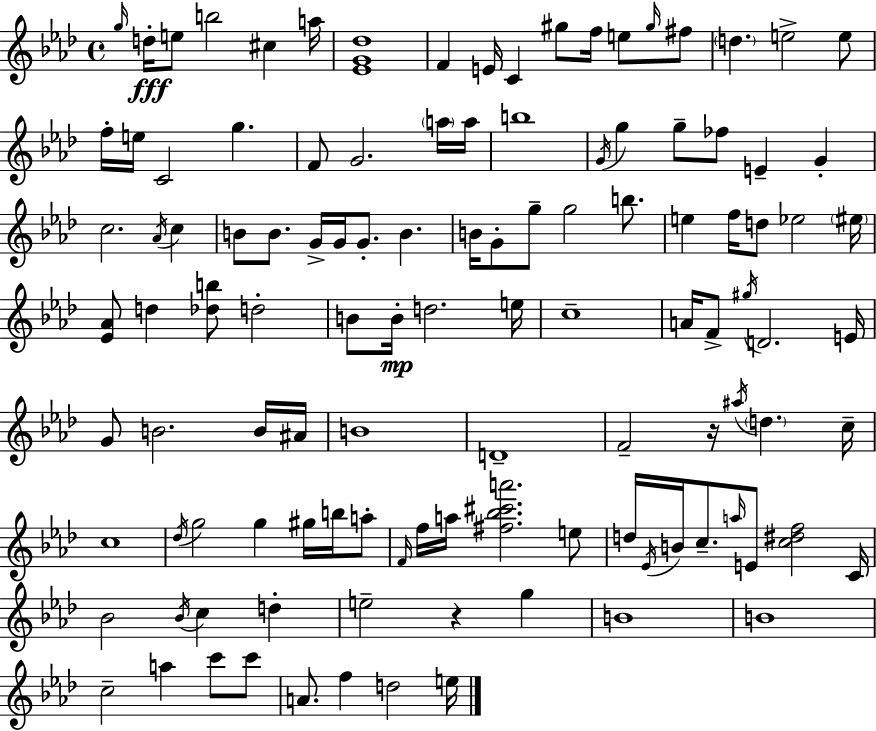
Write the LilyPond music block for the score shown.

{
  \clef treble
  \time 4/4
  \defaultTimeSignature
  \key aes \major
  \grace { g''16 }\fff d''16-. e''8 b''2 cis''4 a''16 | <ees' g' des''>1 | f'4 e'16 c'4 gis''8 f''16 e''8 \grace { gis''16 } fis''8 | \parenthesize d''4. e''2-> e''8 | \break f''16-. e''16 c'2 g''4. | f'8 g'2. \parenthesize a''16 a''16 | b''1 | \acciaccatura { g'16 } g''4 g''8-- fes''8 e'4-- g'4-. | \break c''2. \acciaccatura { aes'16 } c''4 | b'8 b'8. g'16-> g'16 g'8.-. b'4. | b'16 g'8-. g''8-- g''2 b''8. | e''4 f''16 d''8 ees''2 \parenthesize eis''16 | \break <ees' aes'>8 d''4 <des'' b''>8 d''2-. | b'8 b'16-.\mp d''2. e''16 | c''1-- | a'16 f'8-> \acciaccatura { gis''16 } d'2. e'16 | \break g'8 b'2. b'16 ais'16 | b'1 | d'1-- | f'2-- r16 \acciaccatura { ais''16 } \parenthesize d''4. c''16-- | \break c''1 | \acciaccatura { des''16 } g''2 g''4 gis''16 b''16 a''8-. | \grace { f'16 } f''16 a''16 <fis'' bes'' cis''' a'''>2. e''8 | d''16 \acciaccatura { ees'16 } b'16 c''8.-- \grace { a''16 } e'8 <c'' dis'' f''>2 c'16 | \break bes'2 \acciaccatura { bes'16 } c''4 d''4-. | e''2-- r4 g''4 | b'1 | b'1 | \break c''2-- a''4 c'''8 c'''8 | a'8. f''4 d''2 e''16 | \bar "|."
}